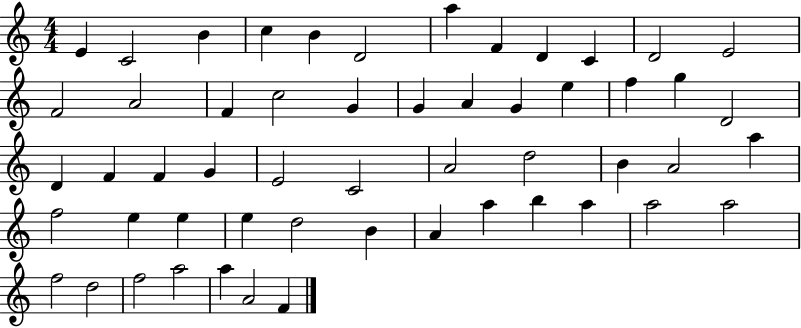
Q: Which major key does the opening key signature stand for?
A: C major